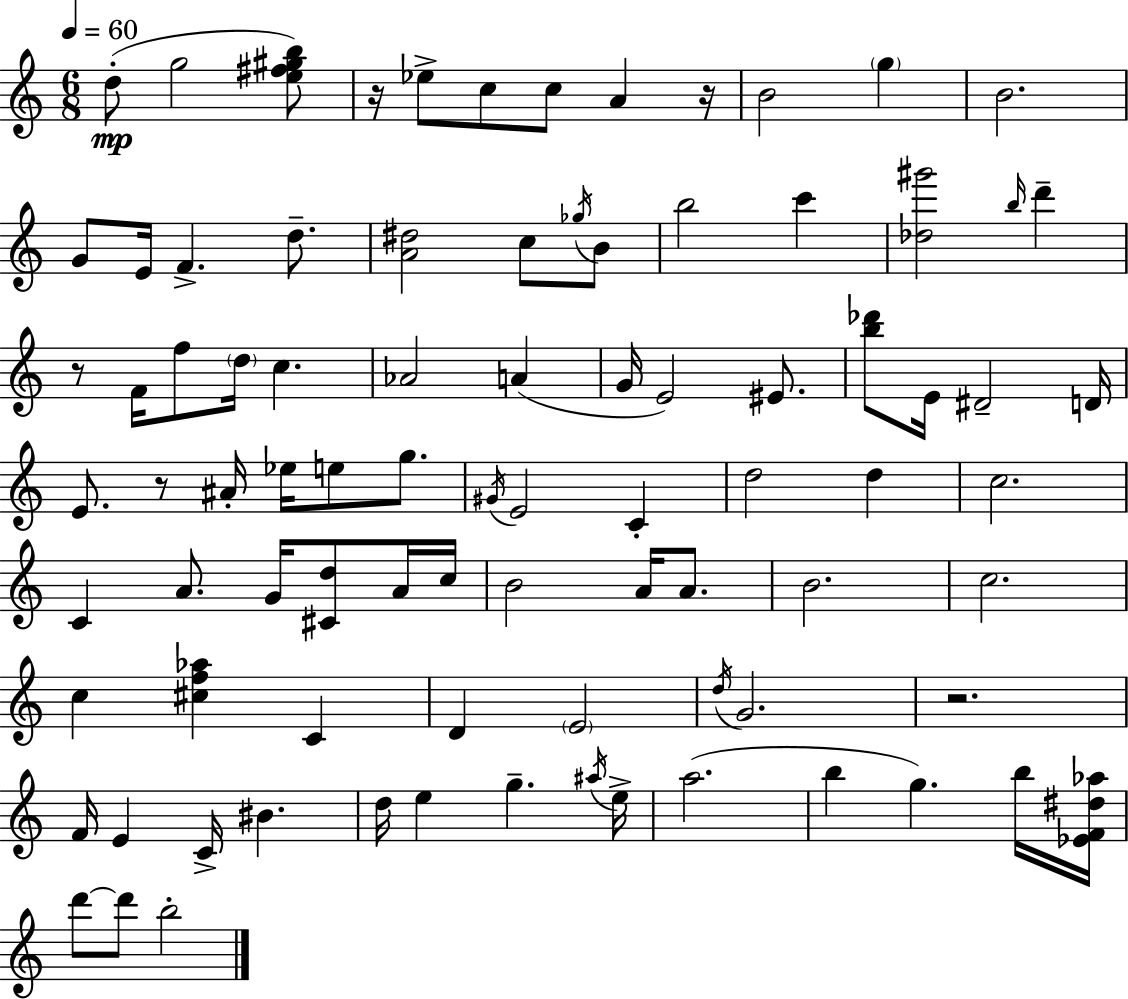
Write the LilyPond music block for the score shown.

{
  \clef treble
  \numericTimeSignature
  \time 6/8
  \key c \major
  \tempo 4 = 60
  d''8-.(\mp g''2 <e'' fis'' gis'' b''>8) | r16 ees''8-> c''8 c''8 a'4 r16 | b'2 \parenthesize g''4 | b'2. | \break g'8 e'16 f'4.-> d''8.-- | <a' dis''>2 c''8 \acciaccatura { ges''16 } b'8 | b''2 c'''4 | <des'' gis'''>2 \grace { b''16 } d'''4-- | \break r8 f'16 f''8 \parenthesize d''16 c''4. | aes'2 a'4( | g'16 e'2) eis'8. | <b'' des'''>8 e'16 dis'2-- d'16 | \break e'8. r8 ais'16-. ees''16 e''8 g''8. | \acciaccatura { gis'16 } e'2 c'4-. | d''2 d''4 | c''2. | \break c'4 a'8. g'16 <cis' d''>8 a'16 c''16 | b'2 a'16 a'8. | b'2. | c''2. | \break c''4 <cis'' f'' aes''>4 c'4 | d'4 \parenthesize e'2 | \acciaccatura { d''16 } g'2. | r2. | \break f'16 e'4 c'16-> bis'4. | d''16 e''4 g''4.-- \acciaccatura { ais''16 } e''16-> | a''2.( | b''4 g''4.) b''16 <ees' f' dis'' aes''>16 | \break d'''8~ d'''8 b''2-. | \bar "|."
}